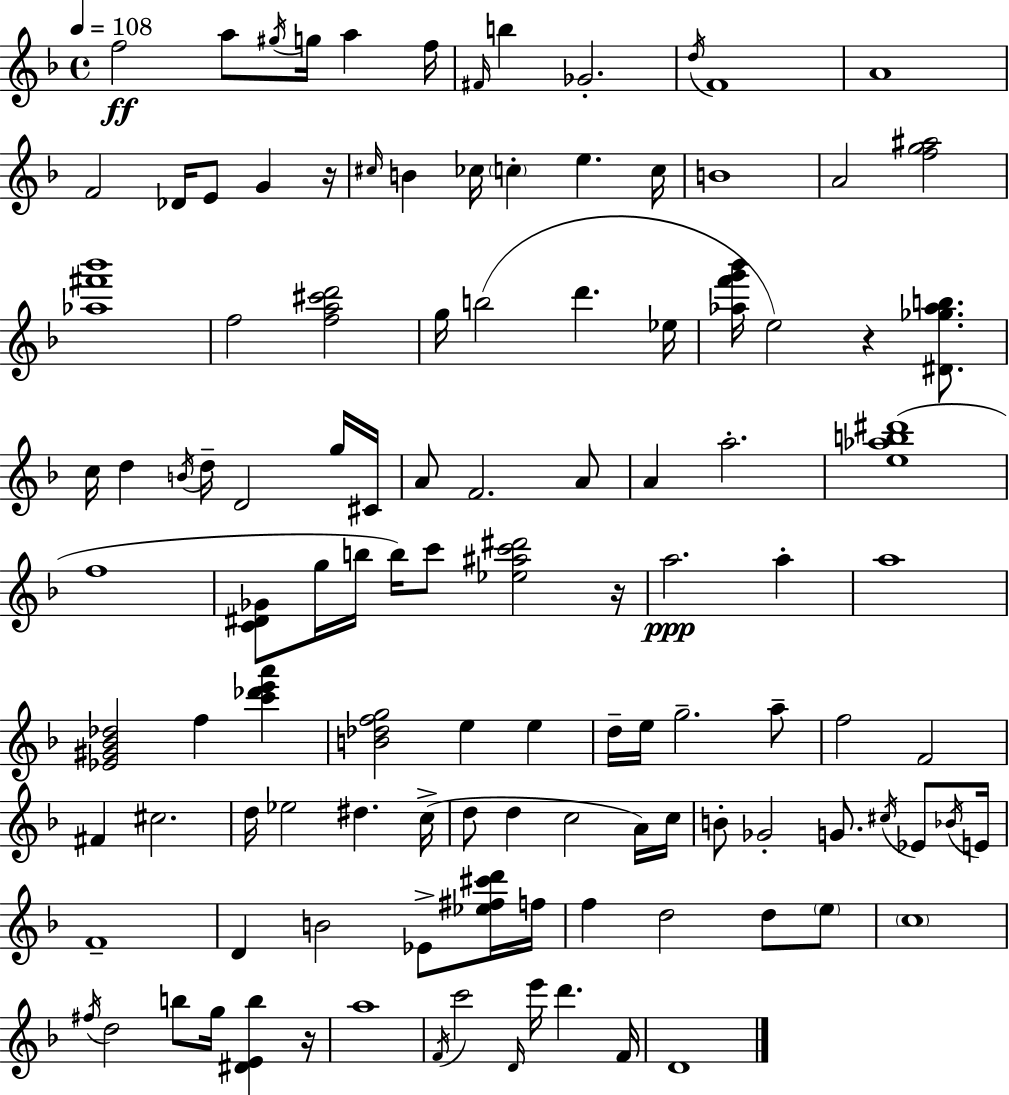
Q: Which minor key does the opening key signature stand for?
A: D minor